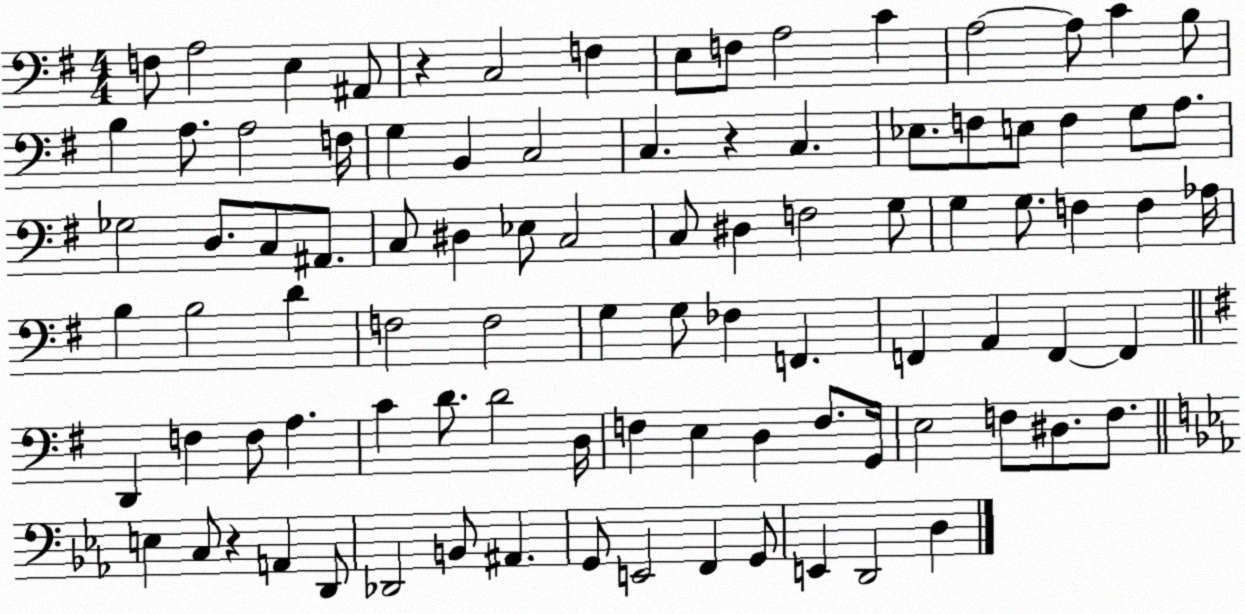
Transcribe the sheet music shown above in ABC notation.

X:1
T:
M:4/4
L:1/8
K:G clef=bass
=F, A,4 E,2 ^A,, | z2 C,4 =F,2 | E, =F, A,4 C2 | A,4- A, C2 B, |
B,2 A,3/2 A,4 =F,/2 | G,2 B,,2 C,4 | C,3 z2 C,3 | _E,3/2 =F, =E, =F,2 G, A,3/2 |
_G,4 D,3/2 C, ^A,,3/2 | C, ^D,2 _E, C,4 | C, ^D,2 =F,4 G, | G,2 G,3/2 =F,2 =F,2 _A,/2 |
B,2 B,4 D2 | =F,4 =F,4 | G,2 G, _F,2 =F,,3 | =F,,2 A,,2 =F,,2- =F,,2 ||
K:Em clef=bass
D,,2 =F,2 =F, A,3 | C2 D3/2 D4 D,/2 | =F,2 E,2 D,2 =F,3/2 G,,/2 | E,4 =F, ^D,3/2 =F,3/2 ||
K:Eb clef=bass
=E,2 C, z2 =A,,2 D,, | _D,,4 =B,, ^A,,3 | G,, =E,,4 F,,2 G,, | =E,,2 D,,4 D,2 |]